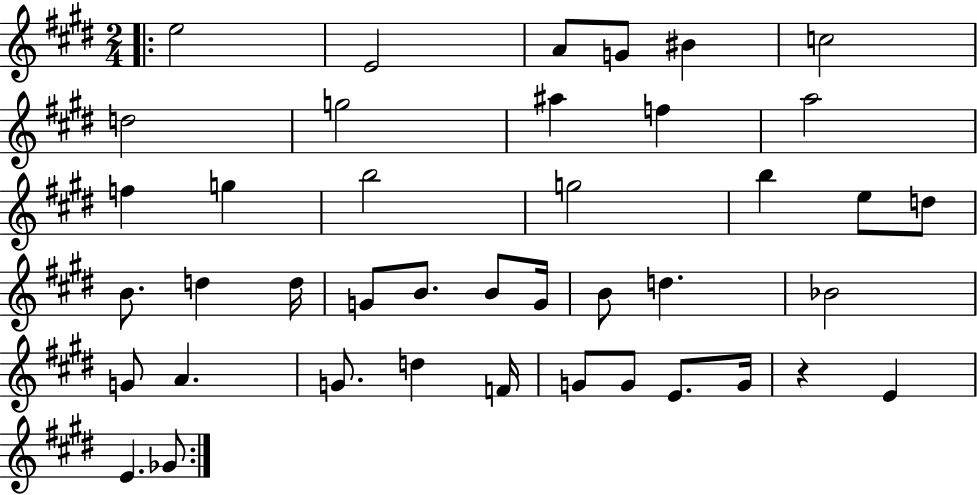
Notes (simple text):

E5/h E4/h A4/e G4/e B#4/q C5/h D5/h G5/h A#5/q F5/q A5/h F5/q G5/q B5/h G5/h B5/q E5/e D5/e B4/e. D5/q D5/s G4/e B4/e. B4/e G4/s B4/e D5/q. Bb4/h G4/e A4/q. G4/e. D5/q F4/s G4/e G4/e E4/e. G4/s R/q E4/q E4/q. Gb4/e